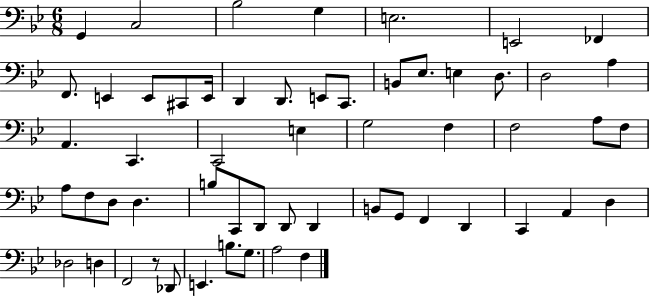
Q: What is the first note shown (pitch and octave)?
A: G2